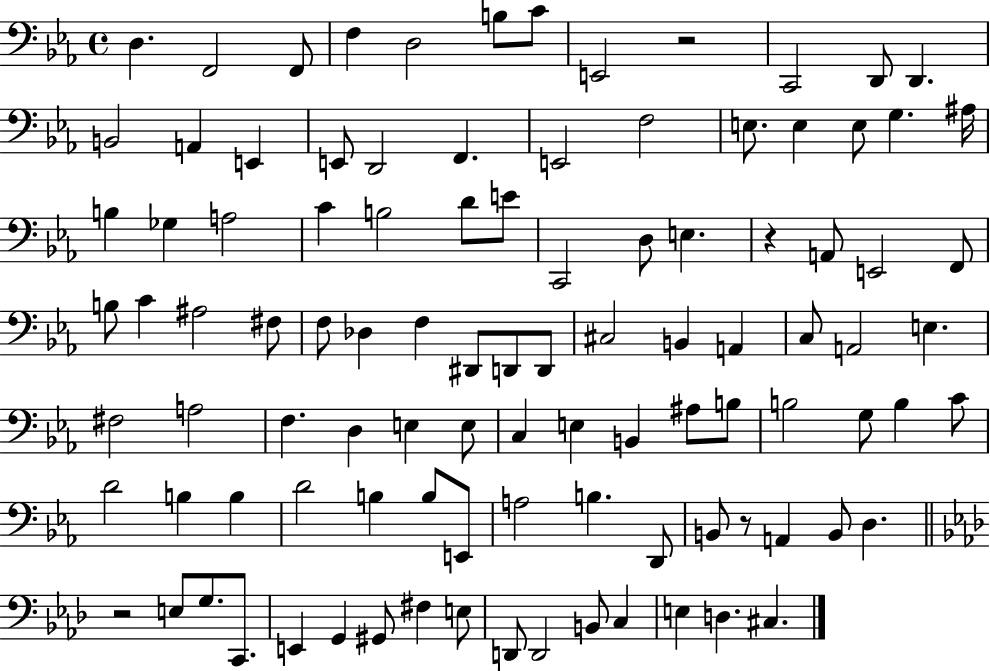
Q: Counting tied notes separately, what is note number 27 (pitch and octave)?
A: A3